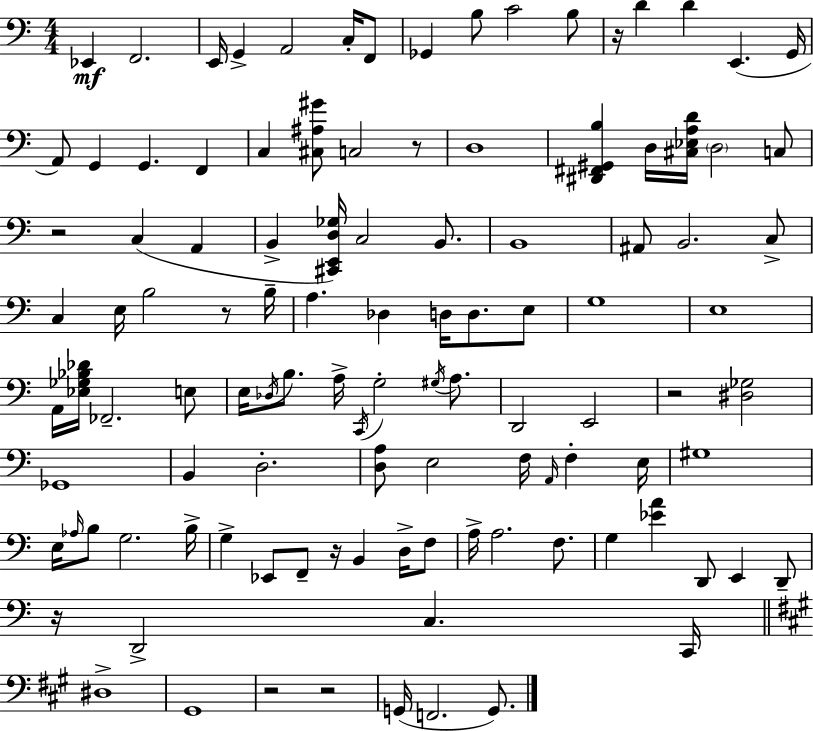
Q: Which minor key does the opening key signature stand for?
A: A minor